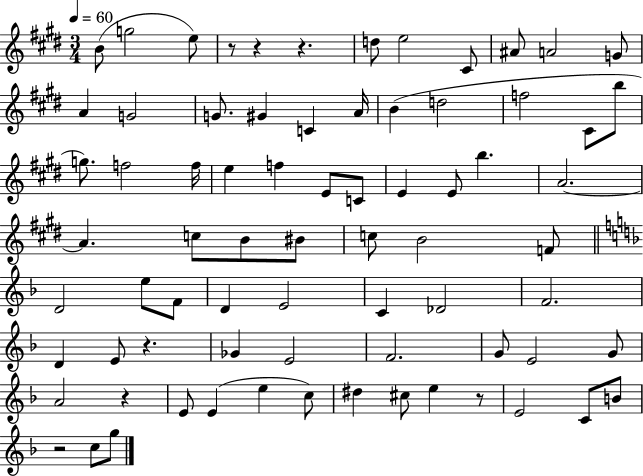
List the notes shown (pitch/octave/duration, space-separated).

B4/e G5/h E5/e R/e R/q R/q. D5/e E5/h C#4/e A#4/e A4/h G4/e A4/q G4/h G4/e. G#4/q C4/q A4/s B4/q D5/h F5/h C#4/e B5/e G5/e. F5/h F5/s E5/q F5/q E4/e C4/e E4/q E4/e B5/q. A4/h. A4/q. C5/e B4/e B#4/e C5/e B4/h F4/e D4/h E5/e F4/e D4/q E4/h C4/q Db4/h F4/h. D4/q E4/e R/q. Gb4/q E4/h F4/h. G4/e E4/h G4/e A4/h R/q E4/e E4/q E5/q C5/e D#5/q C#5/e E5/q R/e E4/h C4/e B4/e R/h C5/e G5/e